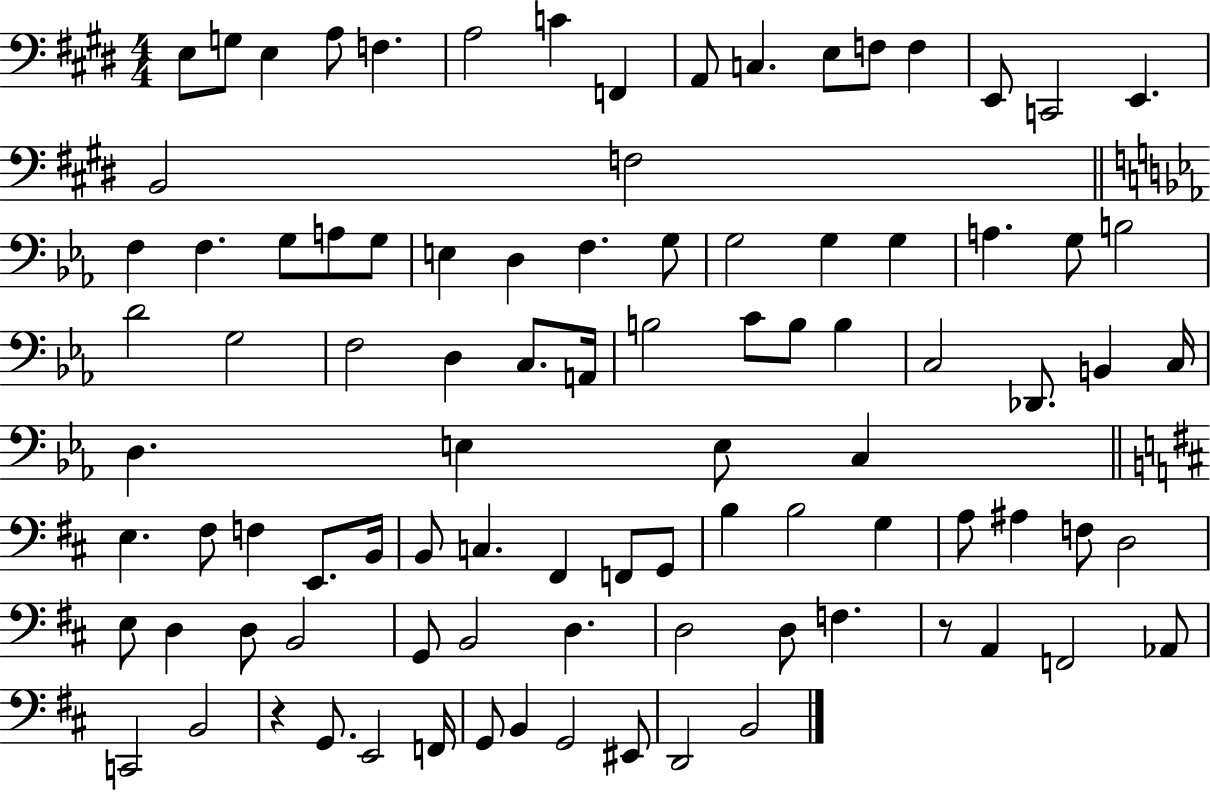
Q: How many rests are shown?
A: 2